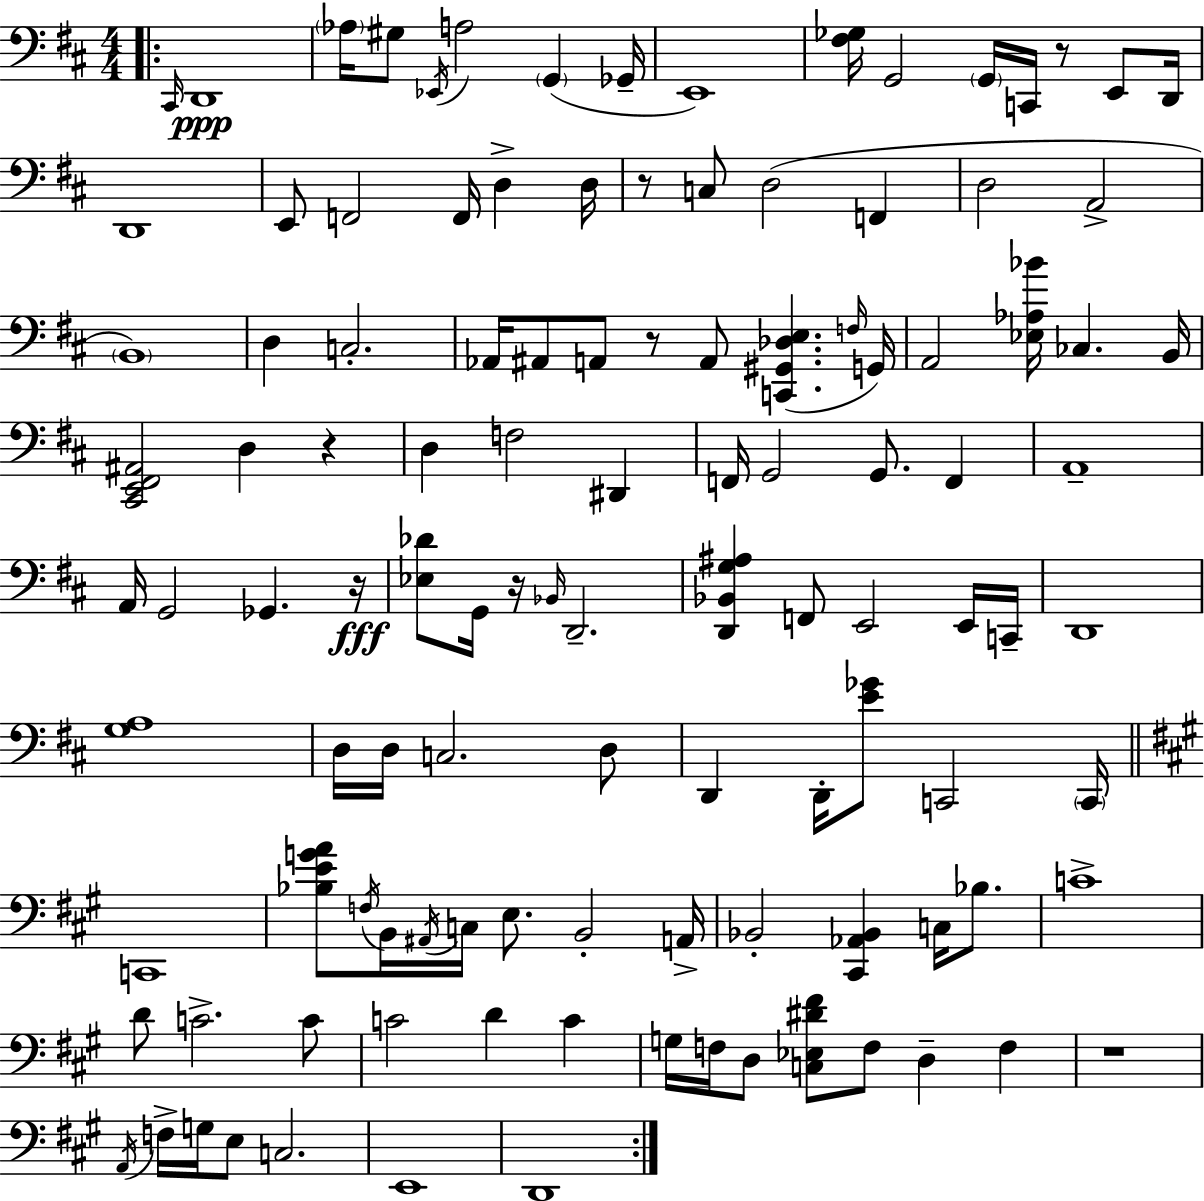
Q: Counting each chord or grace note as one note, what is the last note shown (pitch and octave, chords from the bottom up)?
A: D2